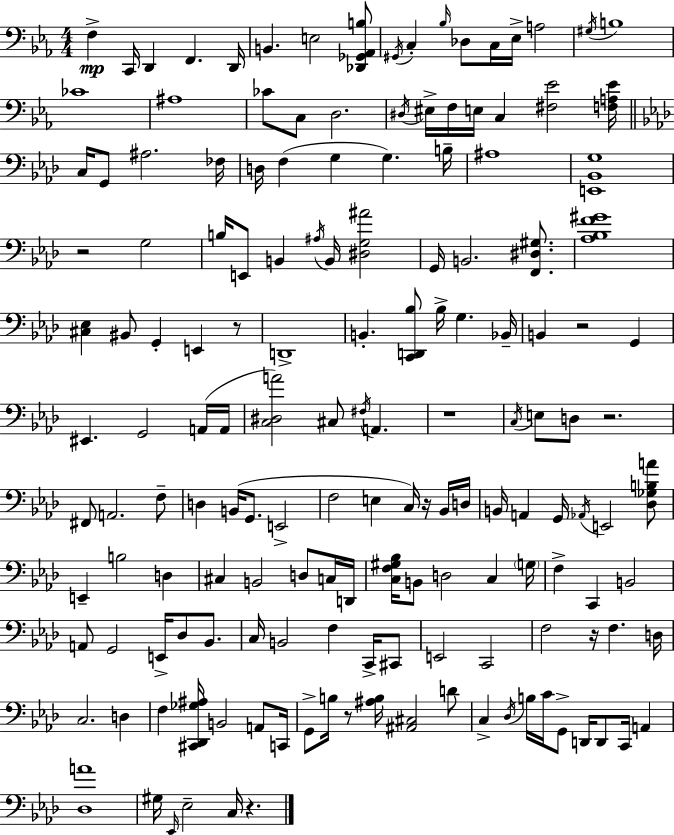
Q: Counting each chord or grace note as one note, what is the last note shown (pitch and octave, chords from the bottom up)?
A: C3